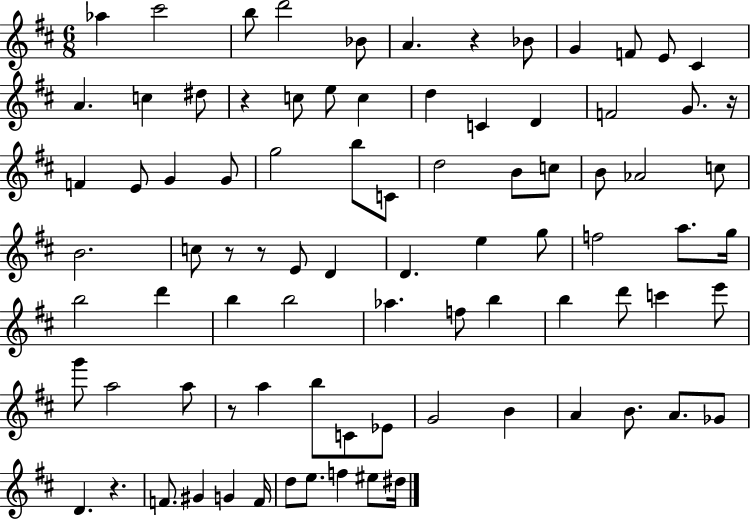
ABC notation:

X:1
T:
M:6/8
L:1/8
K:D
_a2 c'4 | b d'4 _B | A3 z2 _B | G2 =F E C2 |
A3 =c2 ^d | z2 =c e =c2 | d2 =C2 D2 | =F4 G3/2 z/2 |
=F2 E G2 G | g4 b =C | d4 B =c | B _A4 =c |
B6 | =c z z E D2 | D3 e2 g | =f4 a3/2 g/2 |
b4 d'2 | b2 b4 | _a3 =f b2 | b2 d' =c'2 e' |
g' a4 a | z a2 b =C _E | G4 B2 | A2 B3/2 A3/2 _G |
D3 z3 | =F3/2 ^G2 =G2 =F/2 | d e3/2 =f2 ^e ^d/2 |]